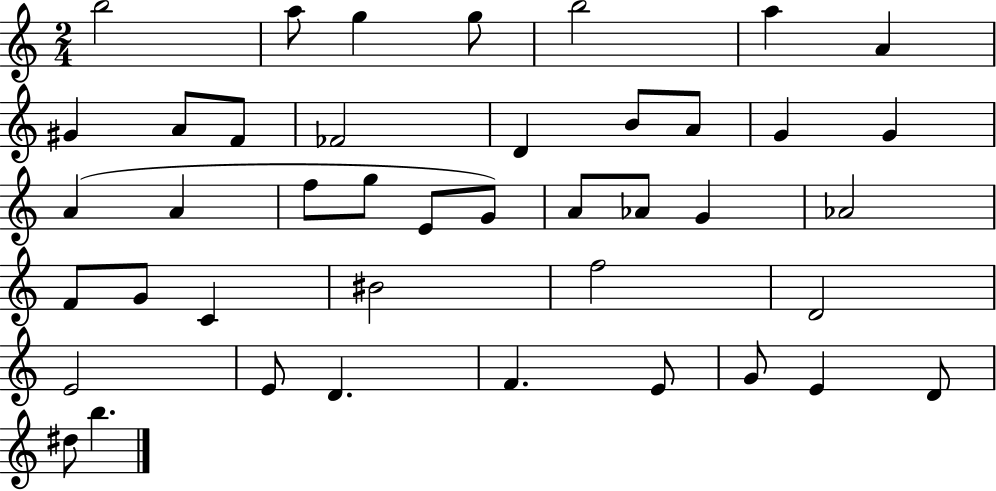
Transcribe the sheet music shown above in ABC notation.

X:1
T:
M:2/4
L:1/8
K:C
b4 | a g2 g | b4 | a2 A2 |
^G2 A F | _F4 | D2 B A | G2 G2 |
(A2 A2 | f g E G) | A _A G2 | _A4 |
F G C2 | ^B4 | f4 | D4 |
E4 | E D3 | F3 E | G E2 D |
^d b3 |]